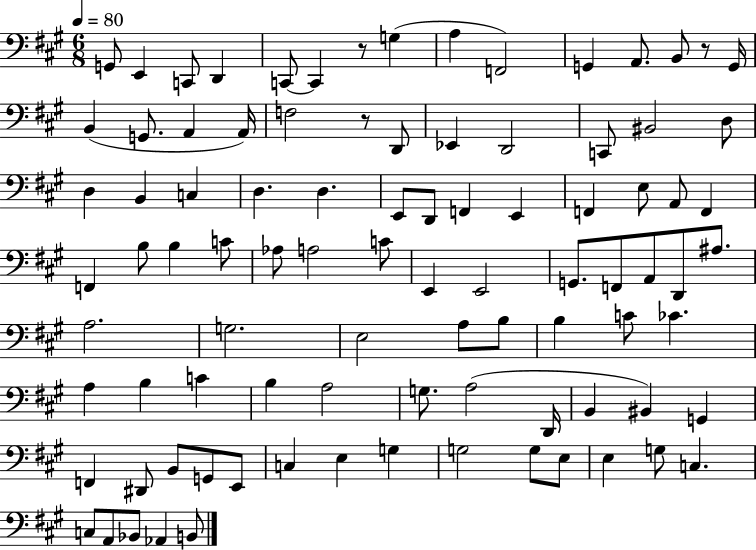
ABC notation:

X:1
T:
M:6/8
L:1/8
Q:1/4=80
K:A clef=bass
=G,, E,,2 =C,, D,,2 | =C,,- =C,,2 z (=G,2 | A,2 =F,,4) | =G,,2 A,,3/2 B,, z =G,,/2 |
(B,,2 =G,,3/2 A,,2 A,,/2) | =F,4 z D,, | _E,,2 D,,4 | =C,, ^B,,4 D, |
D,2 B,,2 =C,2 | D,3 D,3 | E,, D,, =F,,2 E,,2 | =F,,2 E, A,, =F,,2 |
=F,,2 B, B,2 =C | _A, =A,4 =C | E,,2 E,,4 | =G,,3/2 =F,, A,, D,, ^A,3/2 |
A,6 | =G,6 | E,4 A, B, | B,2 =C _C3 |
A,2 B,2 =C2 | B,2 A,4 | =G,3/2 (A,4 D,,/2 | B,,2 ^B,,2) =G,,2 |
=F,,2 ^D,, B,, =G,, E,, | =C,2 E,2 =G,2 | =G,4 =G, E, | E,2 =G, =C,3 |
=C, A,, _B,, _A,,2 =B,, |]